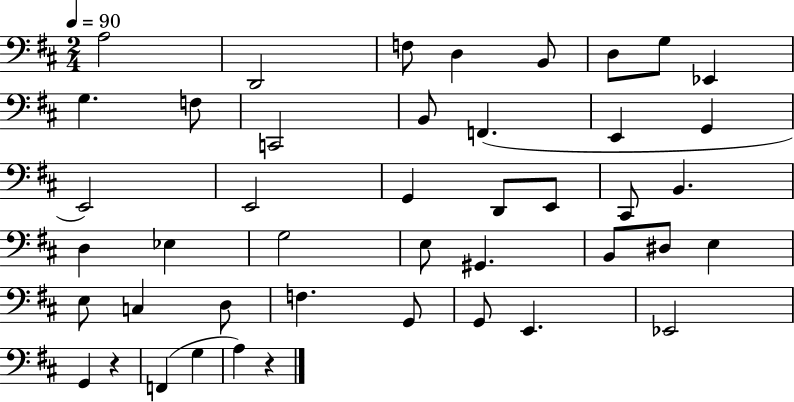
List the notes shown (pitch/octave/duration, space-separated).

A3/h D2/h F3/e D3/q B2/e D3/e G3/e Eb2/q G3/q. F3/e C2/h B2/e F2/q. E2/q G2/q E2/h E2/h G2/q D2/e E2/e C#2/e B2/q. D3/q Eb3/q G3/h E3/e G#2/q. B2/e D#3/e E3/q E3/e C3/q D3/e F3/q. G2/e G2/e E2/q. Eb2/h G2/q R/q F2/q G3/q A3/q R/q